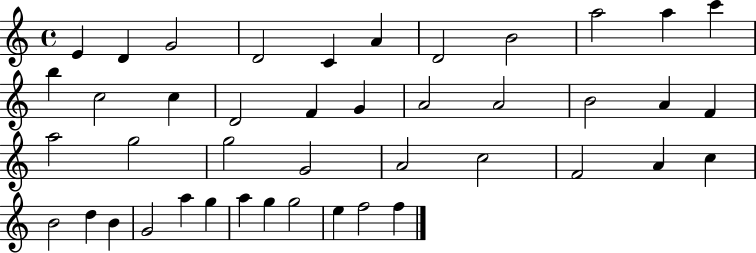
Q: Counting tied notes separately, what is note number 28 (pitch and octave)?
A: C5